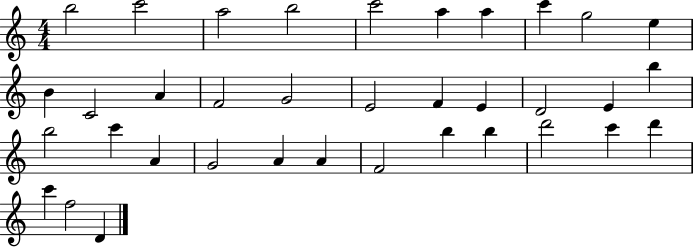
B5/h C6/h A5/h B5/h C6/h A5/q A5/q C6/q G5/h E5/q B4/q C4/h A4/q F4/h G4/h E4/h F4/q E4/q D4/h E4/q B5/q B5/h C6/q A4/q G4/h A4/q A4/q F4/h B5/q B5/q D6/h C6/q D6/q C6/q F5/h D4/q